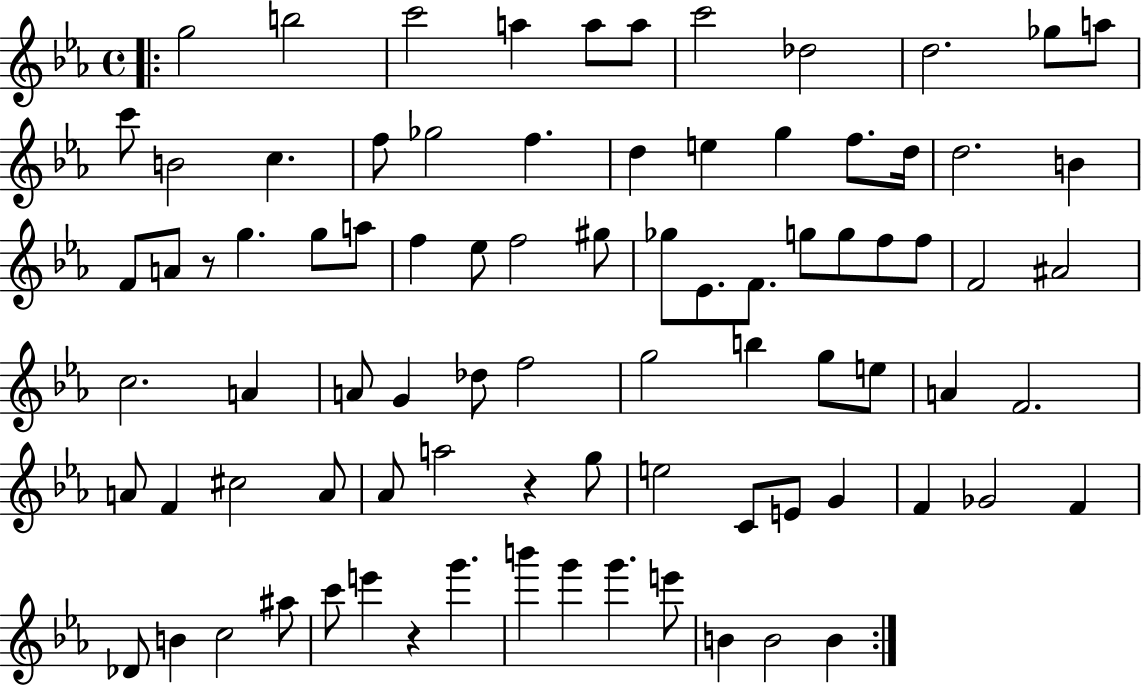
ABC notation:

X:1
T:
M:C
L:1/8
K:Eb
|: g4 =b4 | c'4 =a2 =a =a | c'4 _d4 | d6 _g =a |
c' =B4 c3 | f _g4 f3 | d2 =e2 g2 f3/2 d/2 | d6 =B2 |
F =A z g3 g =a | f2 e f4 ^g | _g E3/2 F3/2 =g =g f f | F4 ^A4 |
c6 =A2 | =A G2 _d f4 | g4 =b2 g =e | =A2 F6 |
=A F2 ^c4 =A | A =a4 z2 g | =e4 C =E G2 | F2 _G4 F2 |
_D =B2 c4 ^a | c' =e'2 z2 g'3 | =b'2 g'2 g'3 =e' | =B2 =B4 =B2 :|